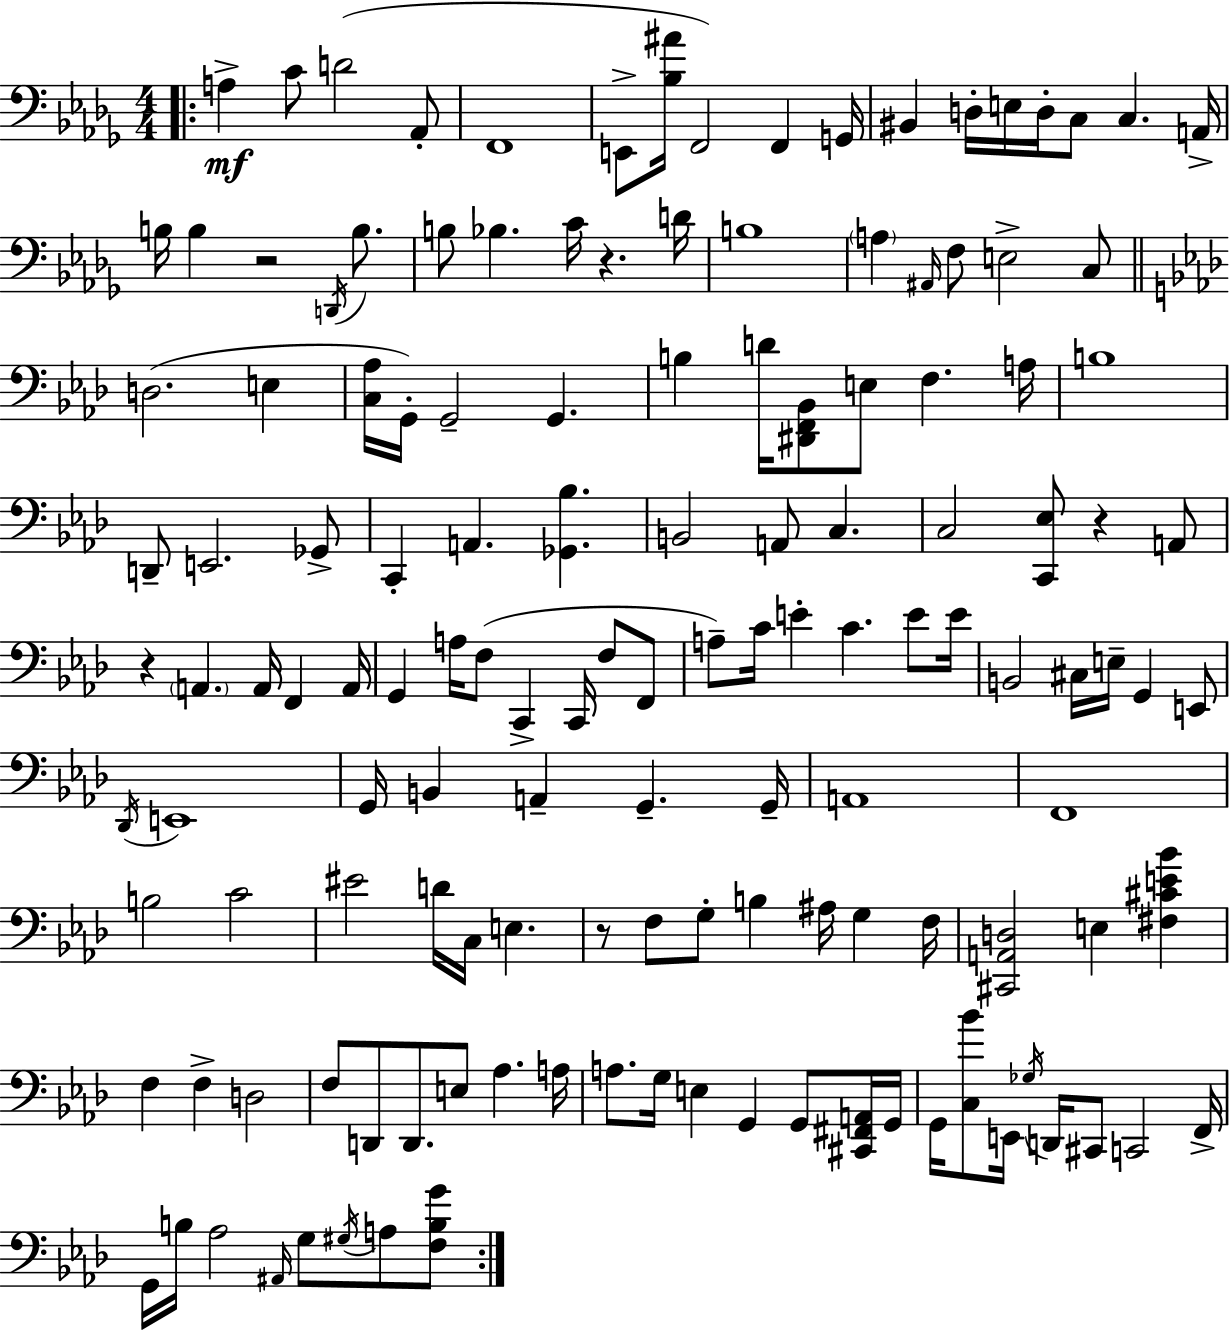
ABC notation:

X:1
T:
M:4/4
L:1/8
K:Bbm clef=bass
|: !mf!!accent!=A,2 C (=D4 ._A,, | F,,8 | !accent!=E,, [B,^A]/2 F,,4) F,,2 =G,,/2 | ^B,,2 .=D,/2 =E,/2 .=D,/2 C, C,3 !accent!=A,,/2 |
=B,/2 =B,2 z4 {/=D,,/2} =B,3/2 | =B, _B,3 C/2 z3 =D/2 | =B,8 | =A,2 {^A,,/2} F, !accent!=E,4 C, ||
K:Ab clef=bass
(=D,6 =E,2 | [C,A,]/2 .G,,/2) !tenuto!G,,4 G,,3 | =B,2 =D/2 [^D,,F,,_B,,] =E, F,3 =A,/2 | =B,8 |
!tenuto!=D,, =E,,6 !accent!_G,, | .C,,2 =A,,3 [_G,,B,]3 | =B,,4 =A,, C,3 | C,4 [C,,E,] z2 =A,, |
z2 =A,,3 =A,,/2 F,,2 =A,,/2 | G,,2 =A,/2 (F, !accent!C,,2 C,,/2 F, F,, | !tenuto!=A,) C/2 .=E2 C3 =E =E/2 | =B,,4 ^C,/2 !tenuto!=E,/2 G,,2 =E,, |
{/D,,/2} =E,,8 | G,,/2 =B,,2 !tenuto!=A,,2 !tenuto!G,,3 !tenuto!G,,/2 | =A,,8 | F,,8 |
=B,4 C4 | ^E4 =D/2 C,/2 =E,3 | z F, .G, =B,2 ^A,/2 G,2 F,/2 | [^C,,=A,,=D,]4 =E,2 [^F,^C=EB]2 |
F,2 !accent!F,2 =D,4 | F, =D,, =D,,3/2 =E, A,3 =A,/2 | =A,3/2 G,/2 =E,2 G,,2 G,, [^C,,^F,,=A,,]/2 G,,/2 | G,,/2 [C,B] =E,,/2 {/_G,/2} =D,,/2 ^C,, =C,,4 !accent!F,,/2 |
G,,/2 =B,/2 A,4 {^A,,/2} G, {/^G,/2} =A, [F,=B,=G] :|